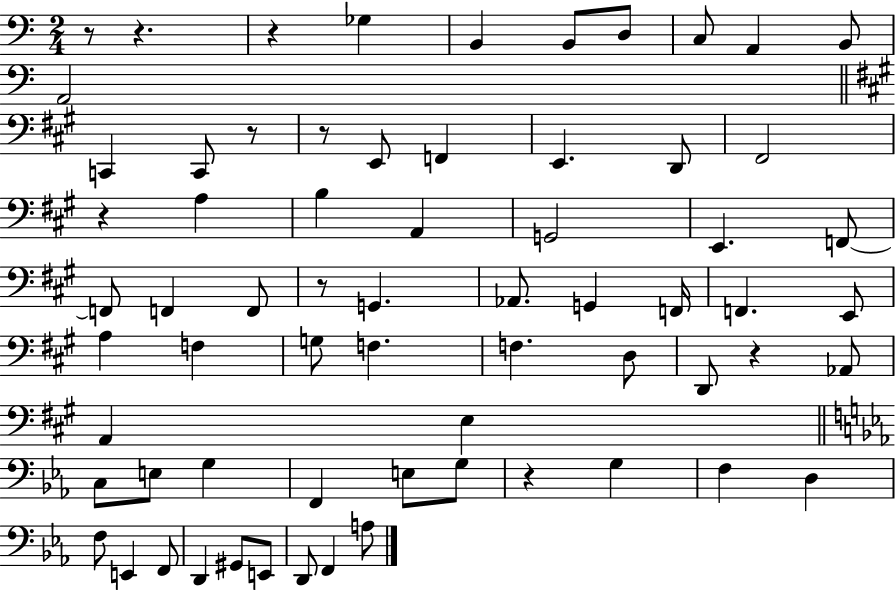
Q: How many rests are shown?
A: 9